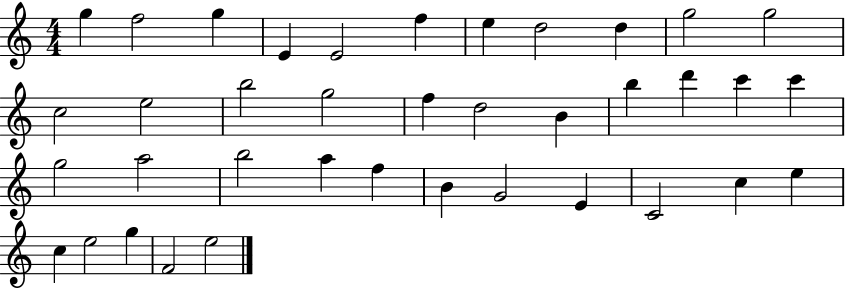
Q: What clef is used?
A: treble